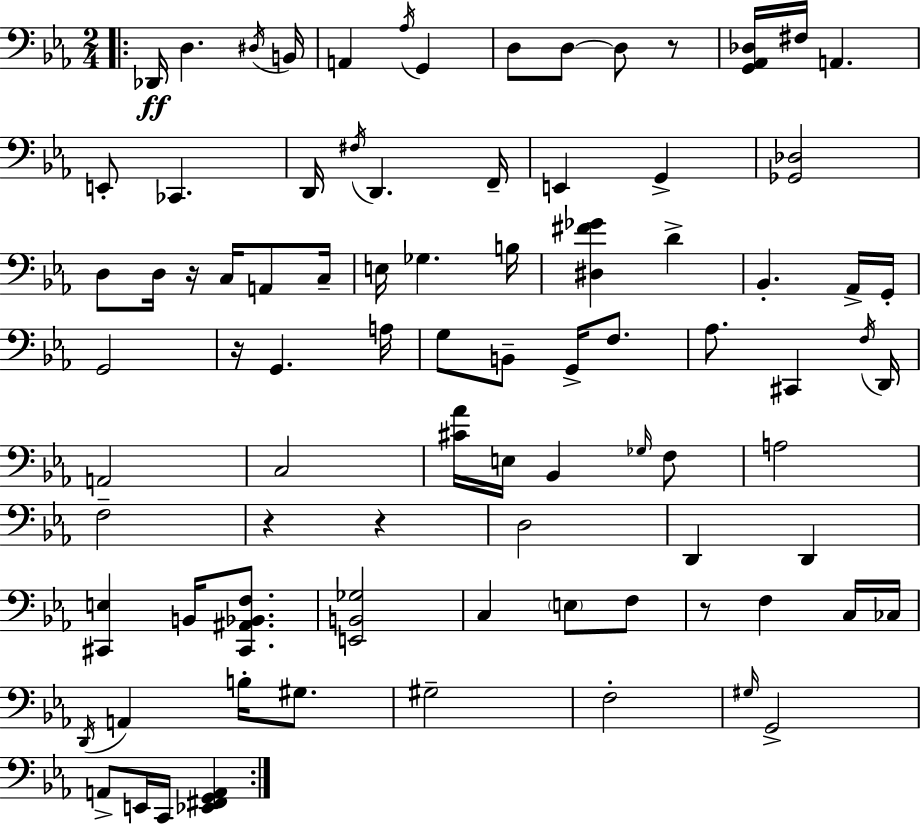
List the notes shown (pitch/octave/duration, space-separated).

Db2/s D3/q. {D#3/s} B2/s A2/q {Ab3/s} G2/q D3/e D3/e D3/e R/e [G2,Ab2,Db3]/s F#3/s A2/q. E2/e Cb2/q. D2/s {F#3/s} D2/q. F2/s E2/q G2/q [Gb2,Db3]/h D3/e D3/s R/s C3/s A2/e C3/s E3/s Gb3/q. B3/s [D#3,F#4,Gb4]/q D4/q Bb2/q. Ab2/s G2/s G2/h R/s G2/q. A3/s G3/e B2/e G2/s F3/e. Ab3/e. C#2/q {F3/s} D2/s A2/h C3/h [C#4,Ab4]/s E3/s Bb2/q {Gb3/s} F3/e A3/h F3/h R/q R/q D3/h D2/q D2/q [C#2,E3]/q B2/s [C#2,A#2,Bb2,F3]/e. [E2,B2,Gb3]/h C3/q E3/e F3/e R/e F3/q C3/s Cb3/s {D2/s} A2/q B3/s G#3/e. G#3/h F3/h {G#3/s} G2/h A2/e E2/s C2/s [Eb2,F#2,G2,A2]/q